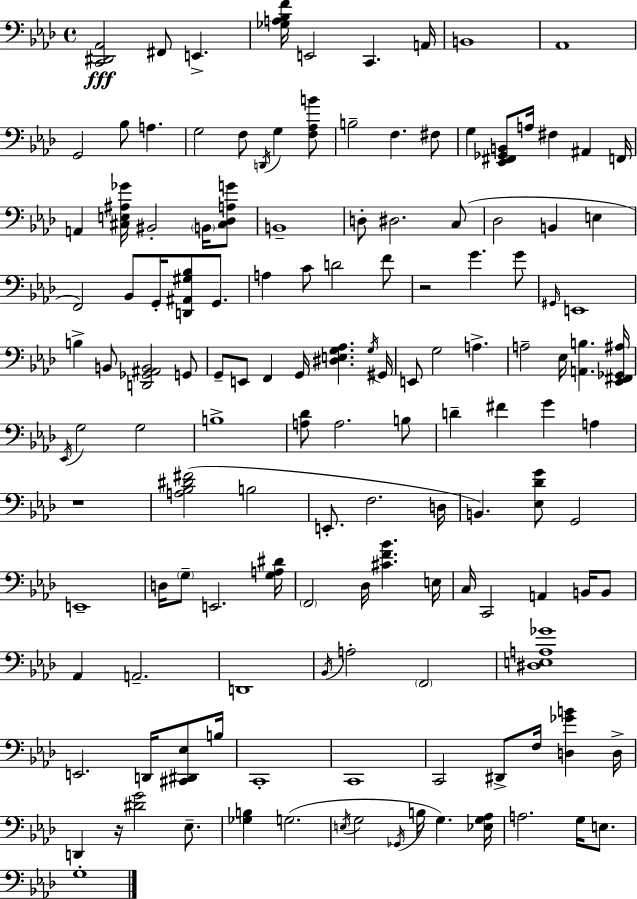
{
  \clef bass
  \time 4/4
  \defaultTimeSignature
  \key aes \major
  <c, dis, aes,>2\fff fis,8 e,4.-> | <ges a bes f'>16 e,2 c,4. a,16 | b,1 | aes,1 | \break g,2 bes8 a4. | g2 f8 \acciaccatura { d,16 } g4 <f aes b'>8 | b2-- f4. fis8 | g4 <ees, fis, ges, b,>8 a16 fis4 ais,4 f,16 | \break a,4 <cis e ais ges'>16 bis,2-. \parenthesize b,16 <cis des a g'>8 | b,1-- | d8-. dis2. c8( | des2 b,4 e4 | \break f,2) bes,8 g,16-. <d, ais, gis bes>8 g,8. | a4 c'8 d'2 f'8 | r2 g'4. g'8 | \grace { gis,16 } e,1 | \break b4-> b,8 <d, ges, ais, b,>2 g,8 | g,8-- e,8 f,4 g,16 <dis e g aes>4. \acciaccatura { g16 } gis,16 | e,8 g2 a4.-> | a2-- ees16 <a, b>4. <ees, fis, ges, ais>16 | \break \acciaccatura { ees,16 } g2 g2 | b1-> | <a des'>8 a2. b8 | d'4-- fis'4 g'4 a4 | \break r1 | <a bes dis' fis'>2( b2 | e,8.-. f2. d16 | b,4.) <ees des' g'>8 g,2 | \break e,1-- | d16 \parenthesize g8-- e,2. <g a dis'>16 | \parenthesize f,2 des16 <cis' f' bes'>4. e16 | c16 c,2 a,4 b,16 b,8 | \break aes,4 a,2.-- | d,1 | \acciaccatura { bes,16 } a2-. \parenthesize f,2 | <dis e a ges'>1 | \break e,2. d,16 <cis, dis, ees>8 b16 | c,1-. | c,1 | c,2 dis,8-> f16 <d ges' b'>4 d16-> | \break d,4 r16 <dis' g'>2 ees8.-- | <ges b>4 g2.( | \acciaccatura { e16 } g2 \acciaccatura { ges,16 } b16 g4.) <ees g aes>16 | a2. g16 e8. | \break g1-. | \bar "|."
}